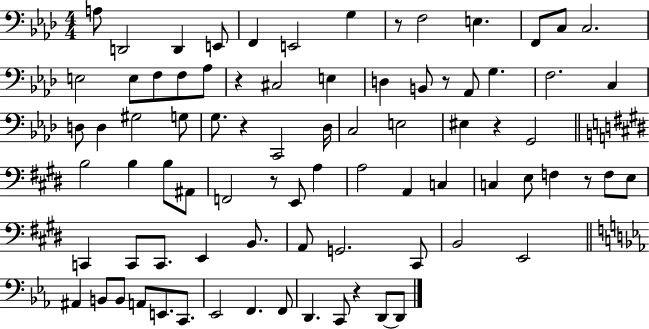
A3/e D2/h D2/q E2/e F2/q E2/h G3/q R/e F3/h E3/q. F2/e C3/e C3/h. E3/h E3/e F3/e F3/e Ab3/e R/q C#3/h E3/q D3/q B2/e R/e Ab2/e G3/q. F3/h. C3/q D3/e D3/q G#3/h G3/e G3/e. R/q C2/h Db3/s C3/h E3/h E#3/q R/q G2/h B3/h B3/q B3/e A#2/e F2/h R/e E2/e A3/q A3/h A2/q C3/q C3/q E3/e F3/q R/e F3/e E3/e C2/q C2/e C2/e. E2/q B2/e. A2/e G2/h. C#2/e B2/h E2/h A#2/q B2/e B2/e A2/e E2/e. C2/e. Eb2/h F2/q. F2/e D2/q. C2/e R/q D2/e D2/e